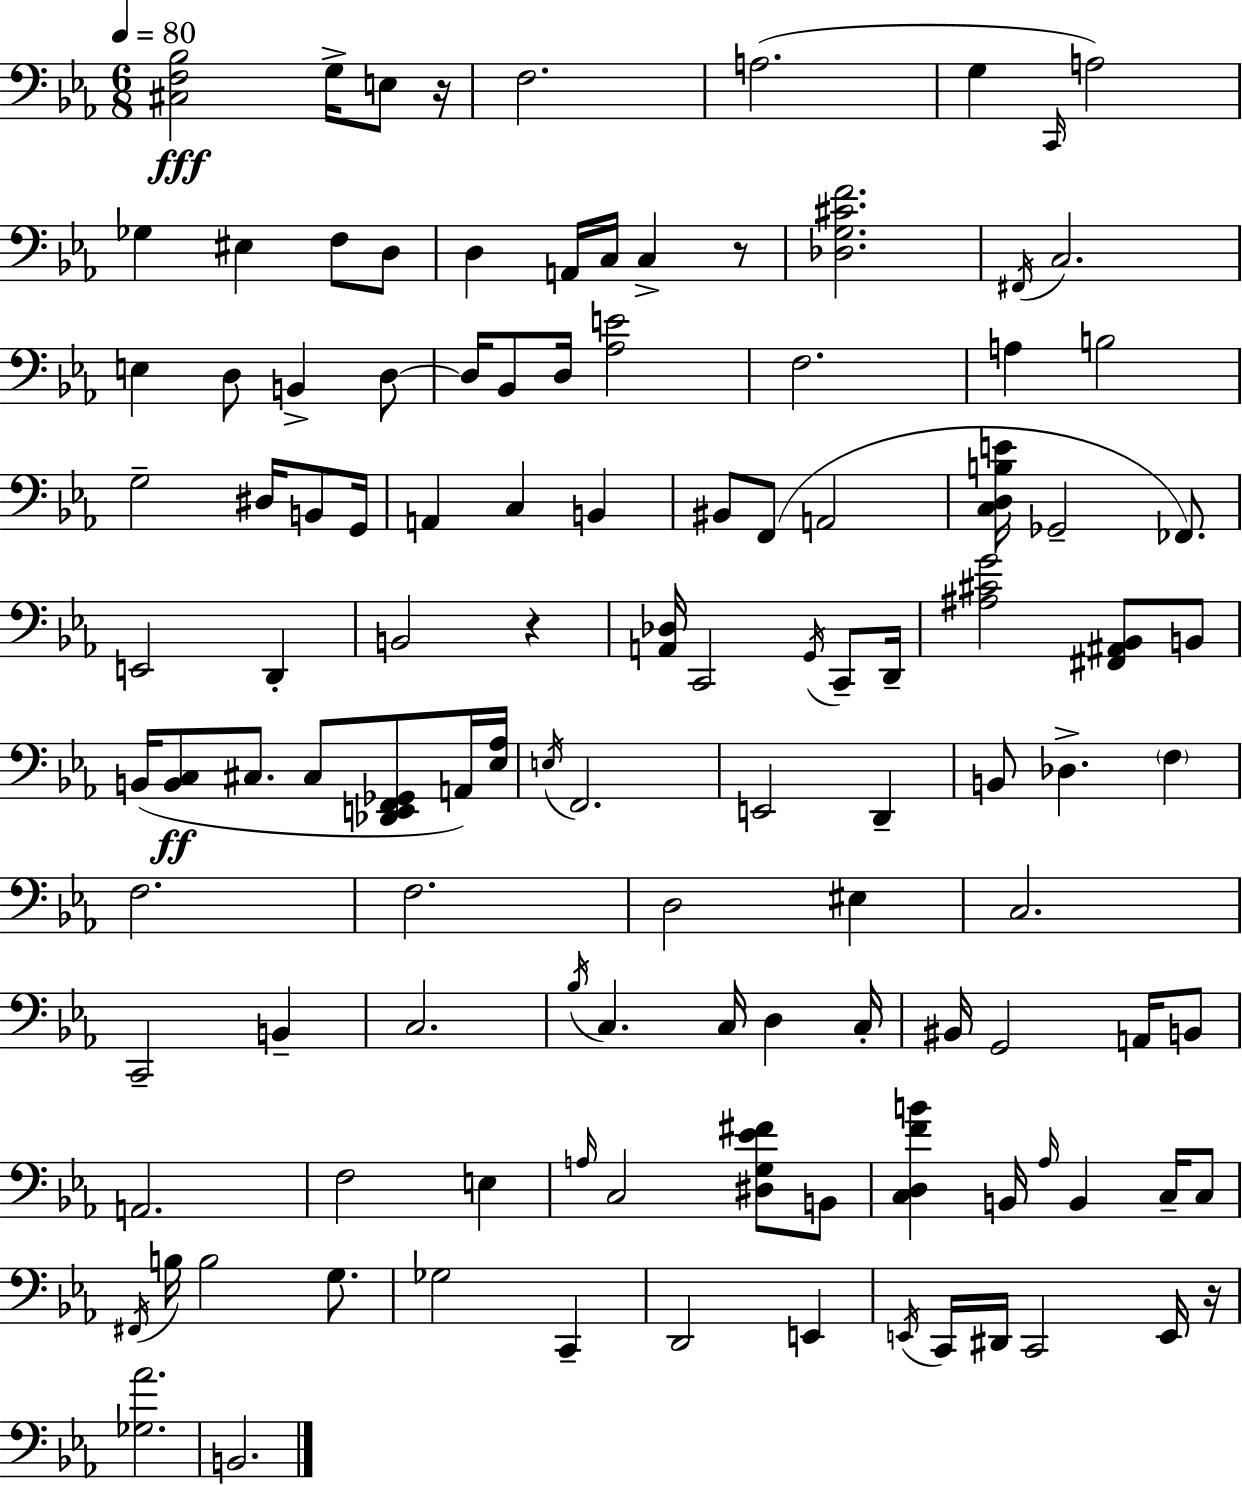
X:1
T:
M:6/8
L:1/8
Q:1/4=80
K:Cm clef=bass
!fff![^C,F,B,]4 !accent!G,/2 =E, z/2 | F,6 | (=A,6 | G,2 {C,,/2} =A,4) |
_G,2 ^E,2 F, D, | D,2 =A,,/2 C,/2 !accent!C,2 z | [_D,G,^CF]6 | {/^F,,/2} C,6 |
=E,2 D, !accent!=B,,2 D,- | D,/2 B,, D,/2 [A,=E]4 | F,6 | =A,2 =B,4 |
!tenuto!G,4 ^D,/2 =B,, G,,/2 | =A,,2 C,2 =B,,2 | ^B,, (F,, =A,,4 | [C,D,=B,=E]/2 !tenuto!_G,,4 _F,,3/2) |
=E,,4 .D,,2 | =B,,4 z2 | [=A,,_D,]/2 C,,4 {/G,,/2} !tenuto!C,, !tenuto!=D,,/2 | [^A,^CG]4 [^F,,^A,,B,,] =B,, |
(=B,,/2 !ff![=B,,C,] ^C,3/2 ^C, [_D,,=E,,F,,_G,,] =A,,/2) [_E,_A,]/2 | {/=E,/2} F,,6 | =E,,4 !tenuto!D,,2 | =B,, !accent!_D,3 F,2 |
F,6 | F,6 | D,4 ^E,2 | C,6 |
!tenuto!C,,4 !tenuto!=B,,2 | C,6 | {/B,/2} C,3 C,/2 D,2 .C,/2 | ^B,,/2 G,,4 =A,,/2 =B,, |
=A,,6 | F,4 =E,2 | {=A,/2} C,4 [^D,G,E^F] =B,, | [C,D,F=B]2 =B,,/2 {A,/2} =B,,2 !tenuto!C,/2 C, |
{/^F,,/2} =B,/2 =B,4 G,3/2 | _G,4 !tenuto!C,,2 | D,,4 =E,,2 | {/=E,,/2} C,,/2 ^D,,/2 C,,4 =E,,/2 z/2 |
[_G,A]6 | =B,,6 |]